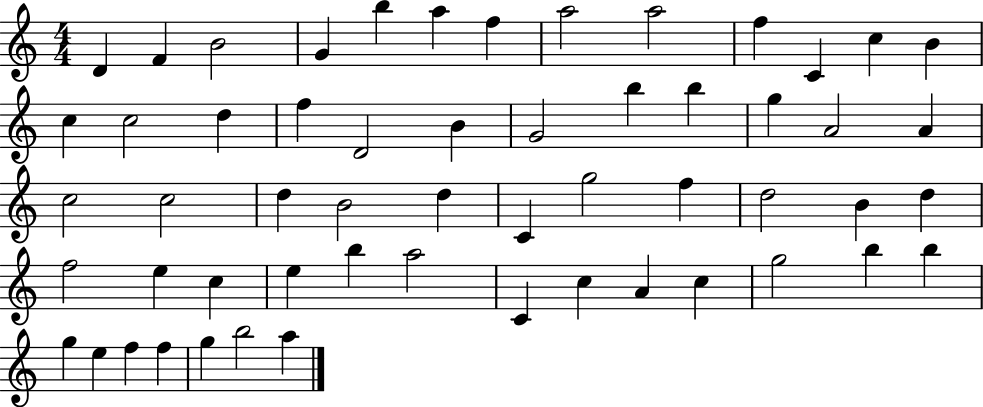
D4/q F4/q B4/h G4/q B5/q A5/q F5/q A5/h A5/h F5/q C4/q C5/q B4/q C5/q C5/h D5/q F5/q D4/h B4/q G4/h B5/q B5/q G5/q A4/h A4/q C5/h C5/h D5/q B4/h D5/q C4/q G5/h F5/q D5/h B4/q D5/q F5/h E5/q C5/q E5/q B5/q A5/h C4/q C5/q A4/q C5/q G5/h B5/q B5/q G5/q E5/q F5/q F5/q G5/q B5/h A5/q